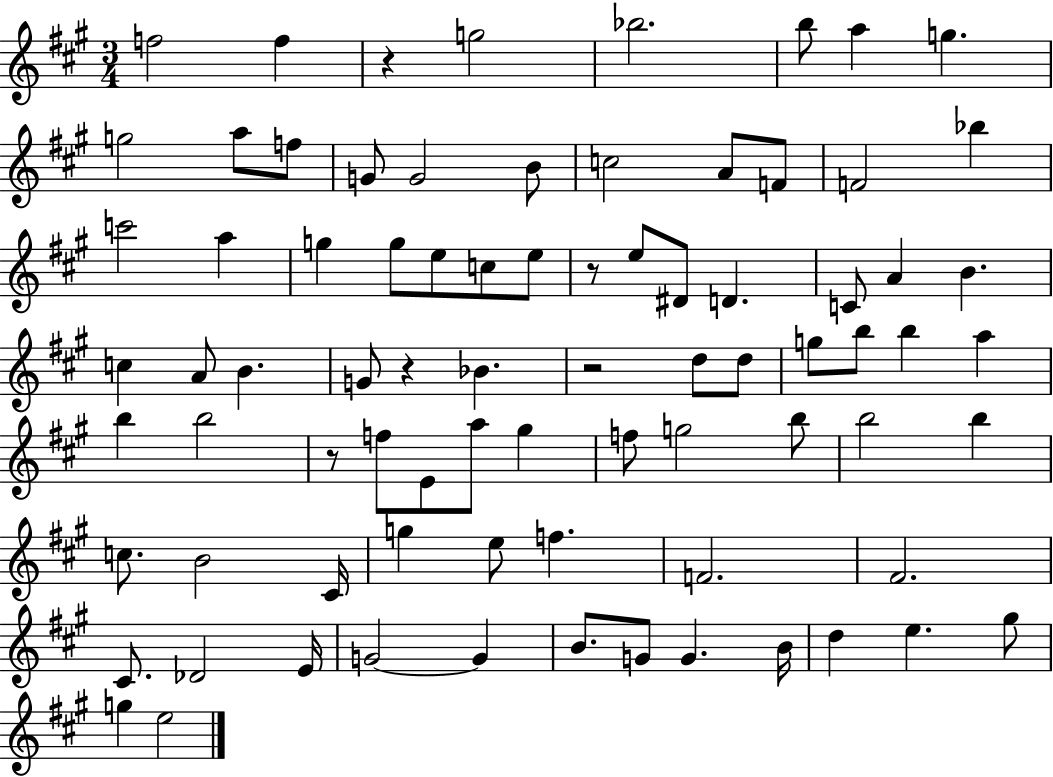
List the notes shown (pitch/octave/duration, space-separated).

F5/h F5/q R/q G5/h Bb5/h. B5/e A5/q G5/q. G5/h A5/e F5/e G4/e G4/h B4/e C5/h A4/e F4/e F4/h Bb5/q C6/h A5/q G5/q G5/e E5/e C5/e E5/e R/e E5/e D#4/e D4/q. C4/e A4/q B4/q. C5/q A4/e B4/q. G4/e R/q Bb4/q. R/h D5/e D5/e G5/e B5/e B5/q A5/q B5/q B5/h R/e F5/e E4/e A5/e G#5/q F5/e G5/h B5/e B5/h B5/q C5/e. B4/h C#4/s G5/q E5/e F5/q. F4/h. F#4/h. C#4/e. Db4/h E4/s G4/h G4/q B4/e. G4/e G4/q. B4/s D5/q E5/q. G#5/e G5/q E5/h